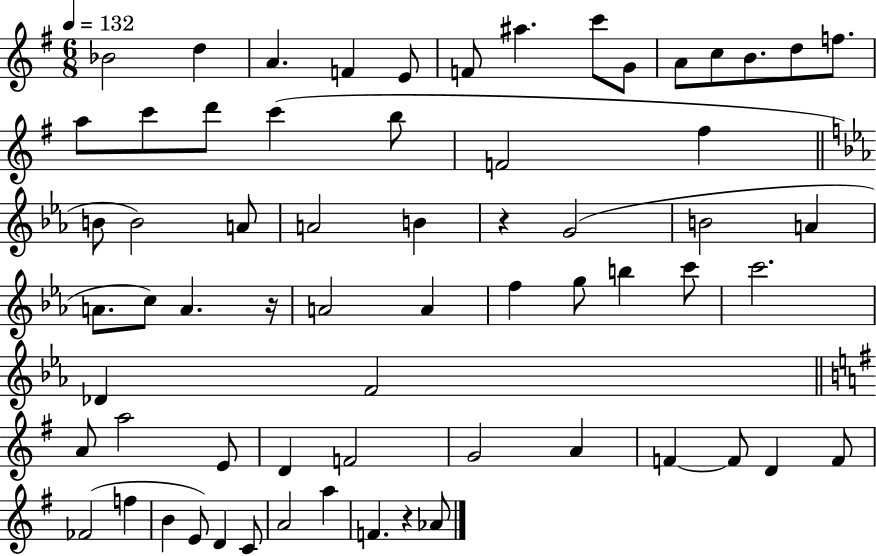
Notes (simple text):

Bb4/h D5/q A4/q. F4/q E4/e F4/e A#5/q. C6/e G4/e A4/e C5/e B4/e. D5/e F5/e. A5/e C6/e D6/e C6/q B5/e F4/h F#5/q B4/e B4/h A4/e A4/h B4/q R/q G4/h B4/h A4/q A4/e. C5/e A4/q. R/s A4/h A4/q F5/q G5/e B5/q C6/e C6/h. Db4/q F4/h A4/e A5/h E4/e D4/q F4/h G4/h A4/q F4/q F4/e D4/q F4/e Fb4/h F5/q B4/q E4/e D4/q C4/e A4/h A5/q F4/q. R/q Ab4/e